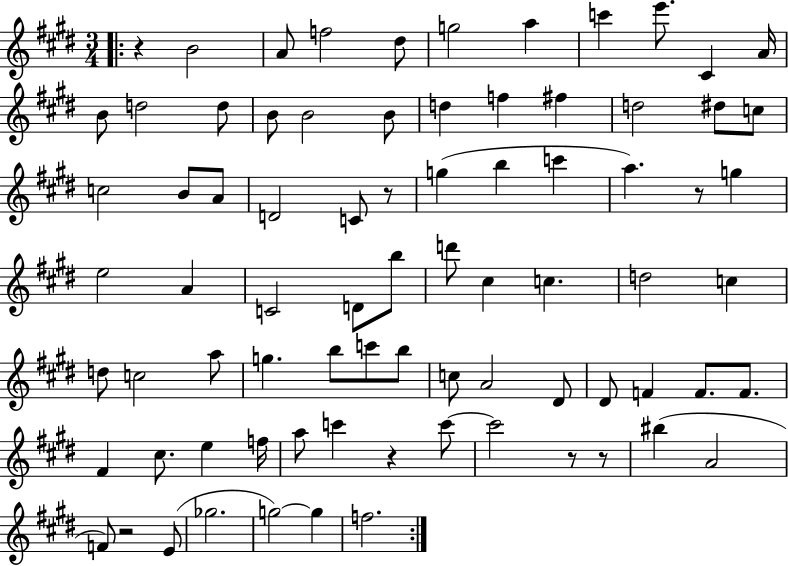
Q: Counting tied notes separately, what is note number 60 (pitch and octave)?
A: F5